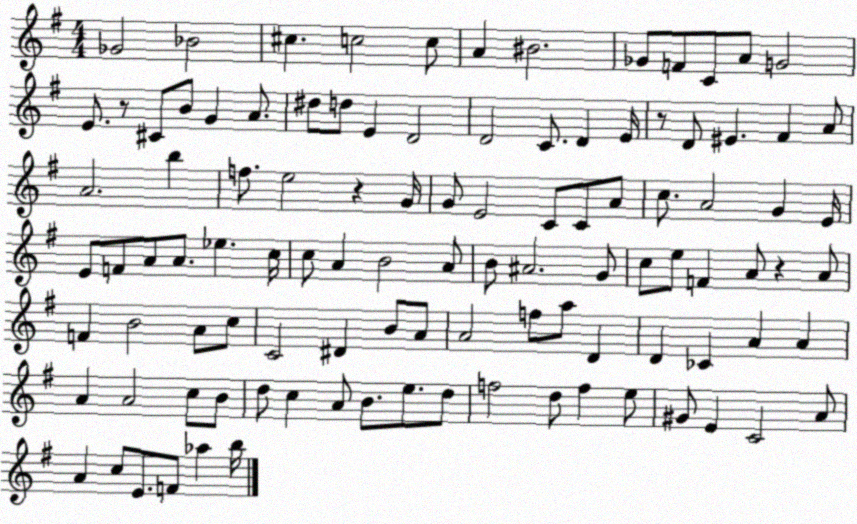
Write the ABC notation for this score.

X:1
T:
M:4/4
L:1/8
K:G
_G4 _B4 | ^c3 =c4 =c | A2 ^B6 | _G =F C A =G4 |
E3/2 z ^C B G2 A3/2 | ^d =d E2 =D4 | D4 C3/2 D2 E/2 | z D ^E3 F2 A |
A6 b2 | =f3/2 e4 z2 G/2 | G E4 C C A | c3/2 A4 G2 E/2 |
E =F A A3/2 _e3 c/2 | c A2 B4 A | B ^A6 G | c e =F2 A z2 A |
=F2 B4 A c | C4 ^D2 B A | A4 =f a D2 | D2 _C2 A2 A2 |
A2 A4 c B | d c2 A B3/2 e3/2 d | =f4 d =f2 e | ^G E2 C4 A |
A2 c E3/2 =F _a2 b/2 |]